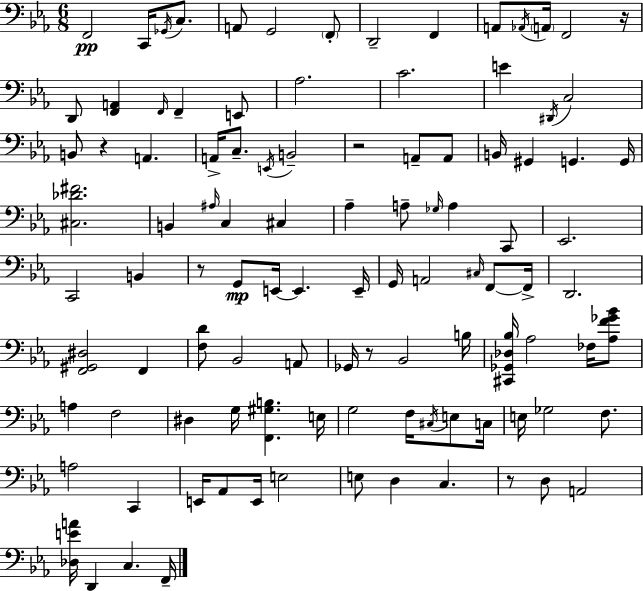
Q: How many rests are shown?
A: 6